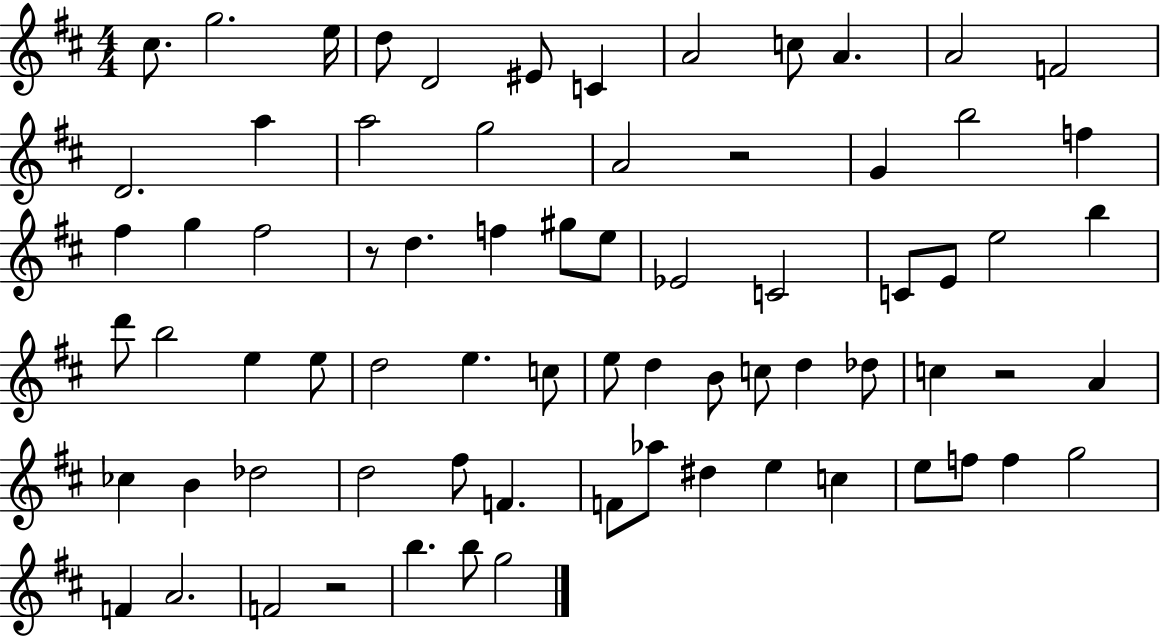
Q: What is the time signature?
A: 4/4